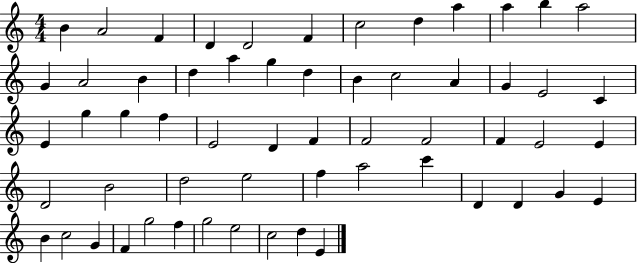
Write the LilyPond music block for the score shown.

{
  \clef treble
  \numericTimeSignature
  \time 4/4
  \key c \major
  b'4 a'2 f'4 | d'4 d'2 f'4 | c''2 d''4 a''4 | a''4 b''4 a''2 | \break g'4 a'2 b'4 | d''4 a''4 g''4 d''4 | b'4 c''2 a'4 | g'4 e'2 c'4 | \break e'4 g''4 g''4 f''4 | e'2 d'4 f'4 | f'2 f'2 | f'4 e'2 e'4 | \break d'2 b'2 | d''2 e''2 | f''4 a''2 c'''4 | d'4 d'4 g'4 e'4 | \break b'4 c''2 g'4 | f'4 g''2 f''4 | g''2 e''2 | c''2 d''4 e'4 | \break \bar "|."
}